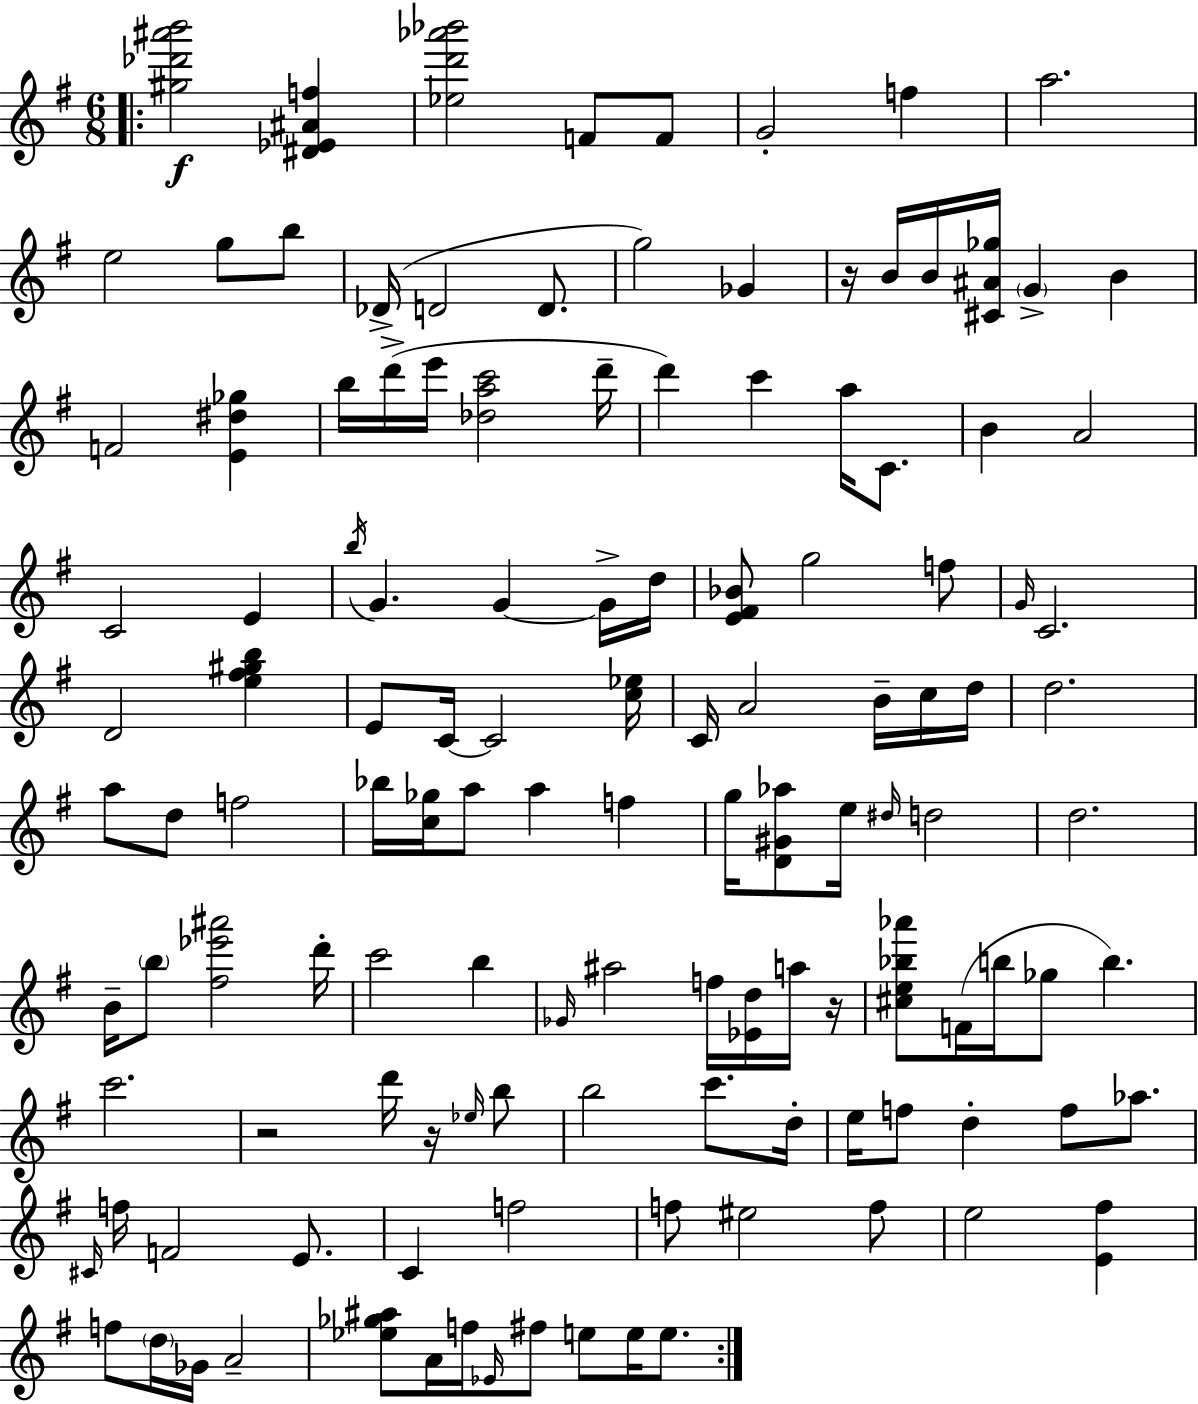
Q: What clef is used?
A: treble